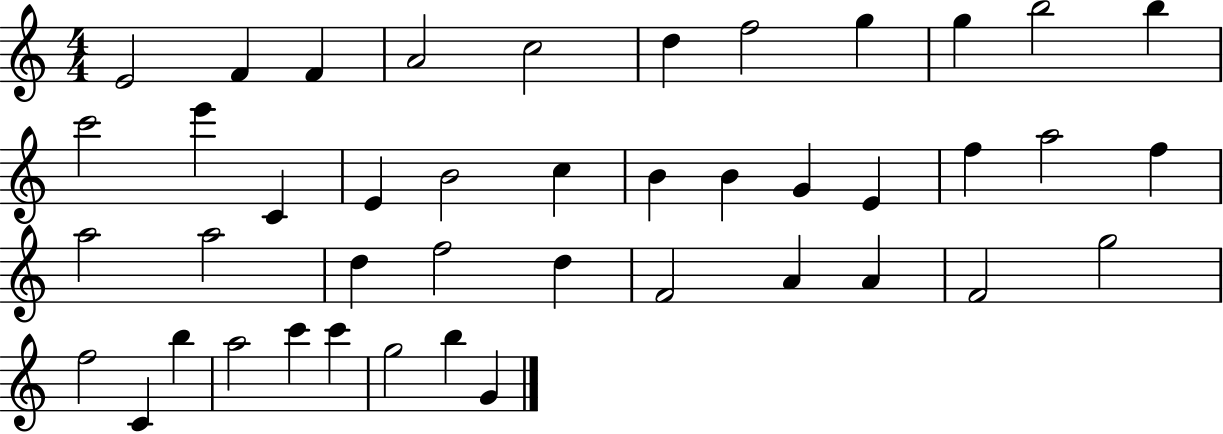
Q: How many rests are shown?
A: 0